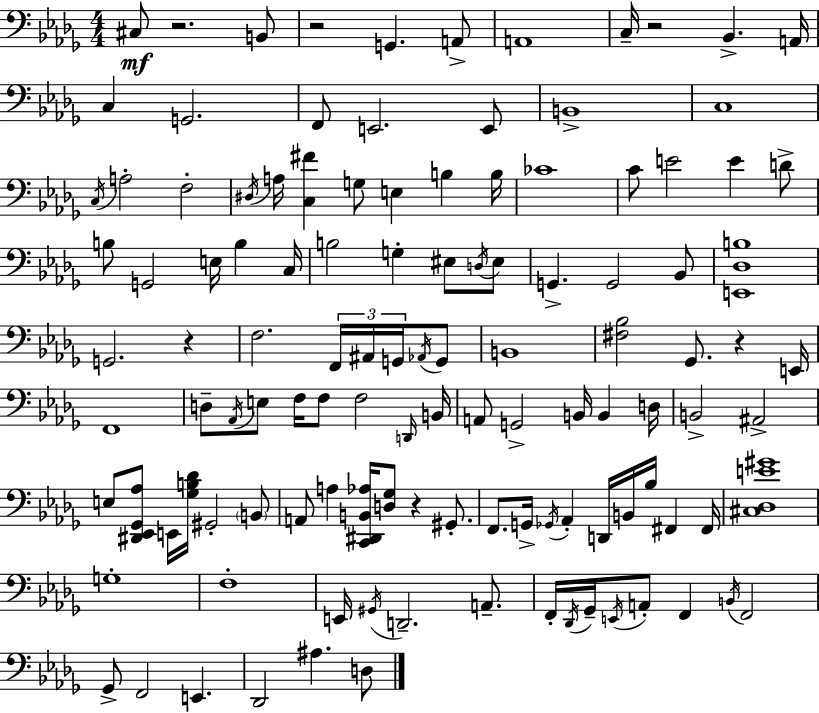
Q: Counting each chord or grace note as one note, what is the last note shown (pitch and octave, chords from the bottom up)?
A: D3